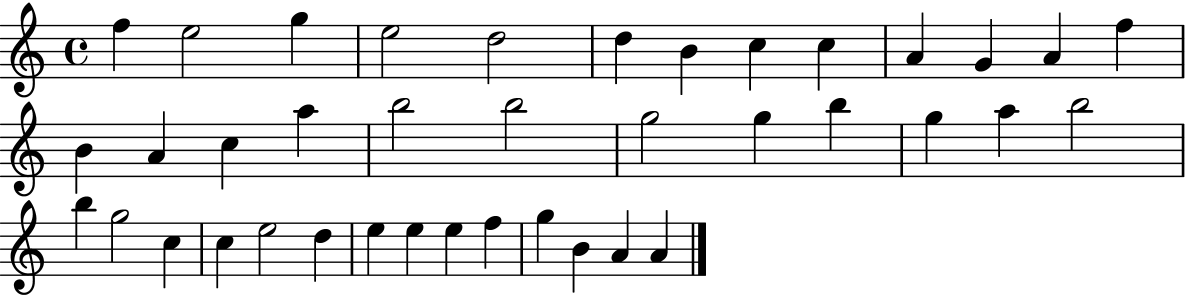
F5/q E5/h G5/q E5/h D5/h D5/q B4/q C5/q C5/q A4/q G4/q A4/q F5/q B4/q A4/q C5/q A5/q B5/h B5/h G5/h G5/q B5/q G5/q A5/q B5/h B5/q G5/h C5/q C5/q E5/h D5/q E5/q E5/q E5/q F5/q G5/q B4/q A4/q A4/q